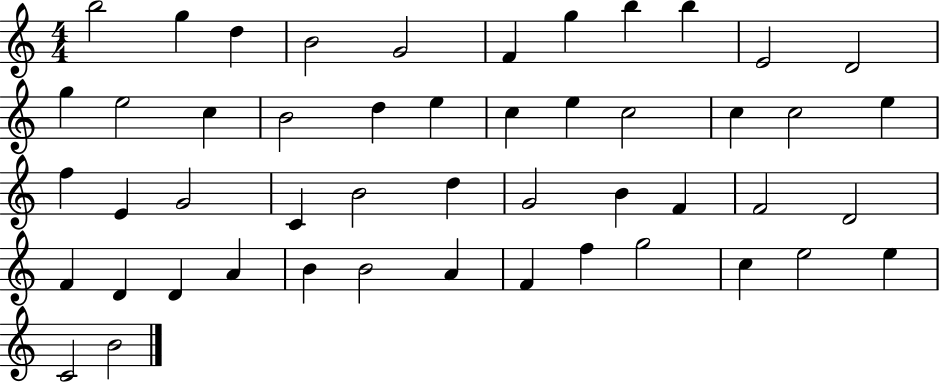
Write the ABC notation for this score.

X:1
T:
M:4/4
L:1/8
K:C
b4 g2 d2 | B4 G4 | F2 g2 b2 b2 | E4 D4 |
g2 e4 c2 | B4 d2 e2 | c2 e2 c4 | c2 c4 e2 |
f2 E2 G4 | C2 B4 d2 | G4 B2 F2 | F4 D4 |
F2 D2 D2 A2 | B2 B4 A2 | F2 f2 g4 | c2 e4 e2 |
C4 B4 |]